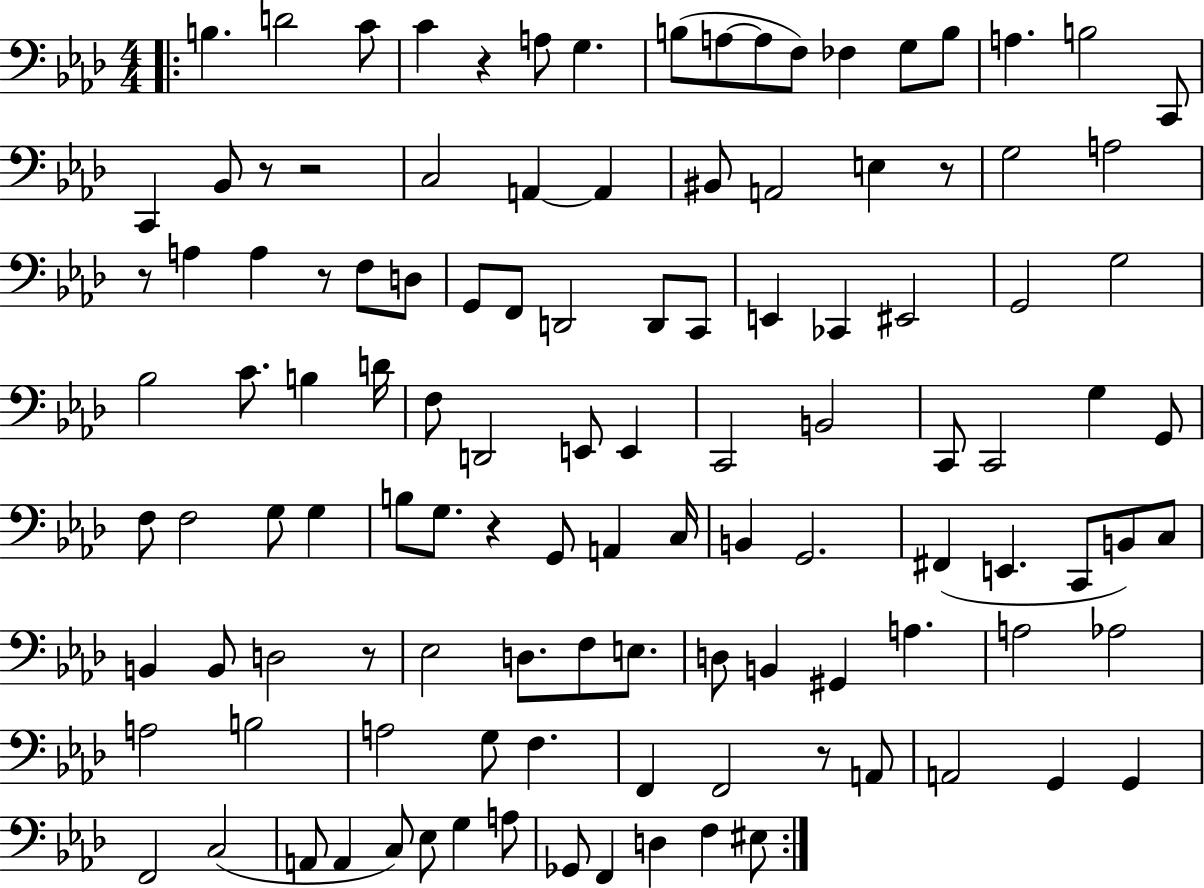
B3/q. D4/h C4/e C4/q R/q A3/e G3/q. B3/e A3/e A3/e F3/e Fb3/q G3/e B3/e A3/q. B3/h C2/e C2/q Bb2/e R/e R/h C3/h A2/q A2/q B#2/e A2/h E3/q R/e G3/h A3/h R/e A3/q A3/q R/e F3/e D3/e G2/e F2/e D2/h D2/e C2/e E2/q Cb2/q E#2/h G2/h G3/h Bb3/h C4/e. B3/q D4/s F3/e D2/h E2/e E2/q C2/h B2/h C2/e C2/h G3/q G2/e F3/e F3/h G3/e G3/q B3/e G3/e. R/q G2/e A2/q C3/s B2/q G2/h. F#2/q E2/q. C2/e B2/e C3/e B2/q B2/e D3/h R/e Eb3/h D3/e. F3/e E3/e. D3/e B2/q G#2/q A3/q. A3/h Ab3/h A3/h B3/h A3/h G3/e F3/q. F2/q F2/h R/e A2/e A2/h G2/q G2/q F2/h C3/h A2/e A2/q C3/e Eb3/e G3/q A3/e Gb2/e F2/q D3/q F3/q E#3/e